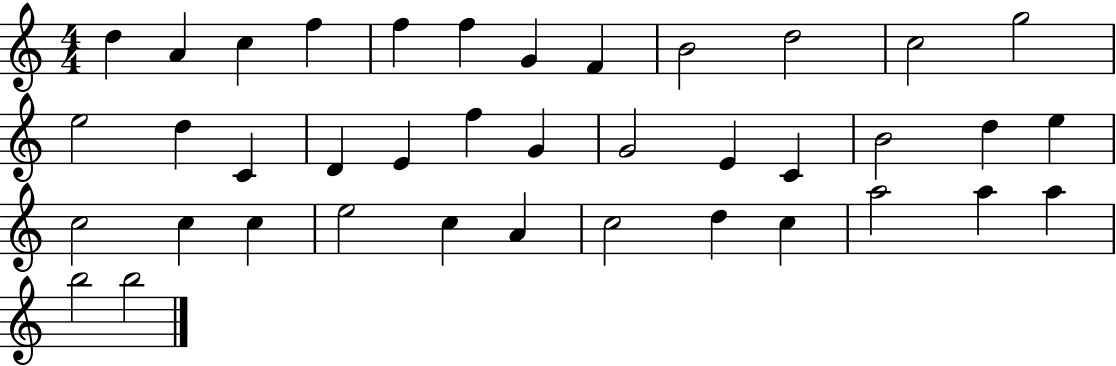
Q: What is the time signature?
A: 4/4